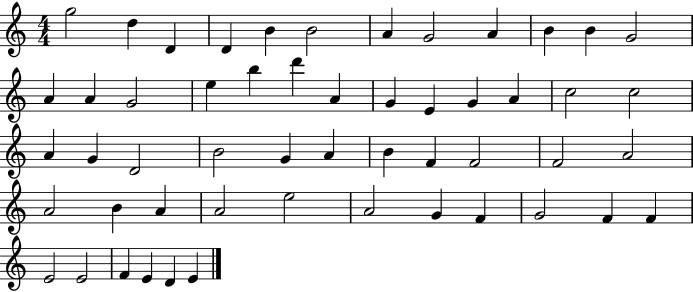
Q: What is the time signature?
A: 4/4